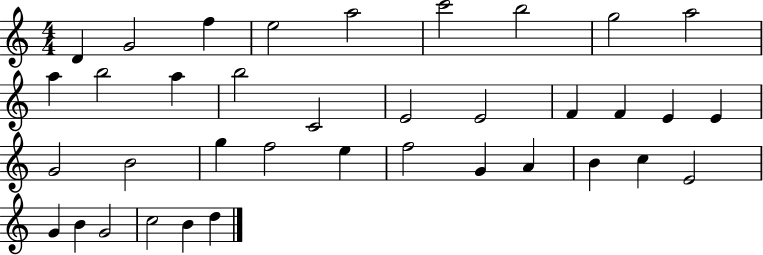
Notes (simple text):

D4/q G4/h F5/q E5/h A5/h C6/h B5/h G5/h A5/h A5/q B5/h A5/q B5/h C4/h E4/h E4/h F4/q F4/q E4/q E4/q G4/h B4/h G5/q F5/h E5/q F5/h G4/q A4/q B4/q C5/q E4/h G4/q B4/q G4/h C5/h B4/q D5/q